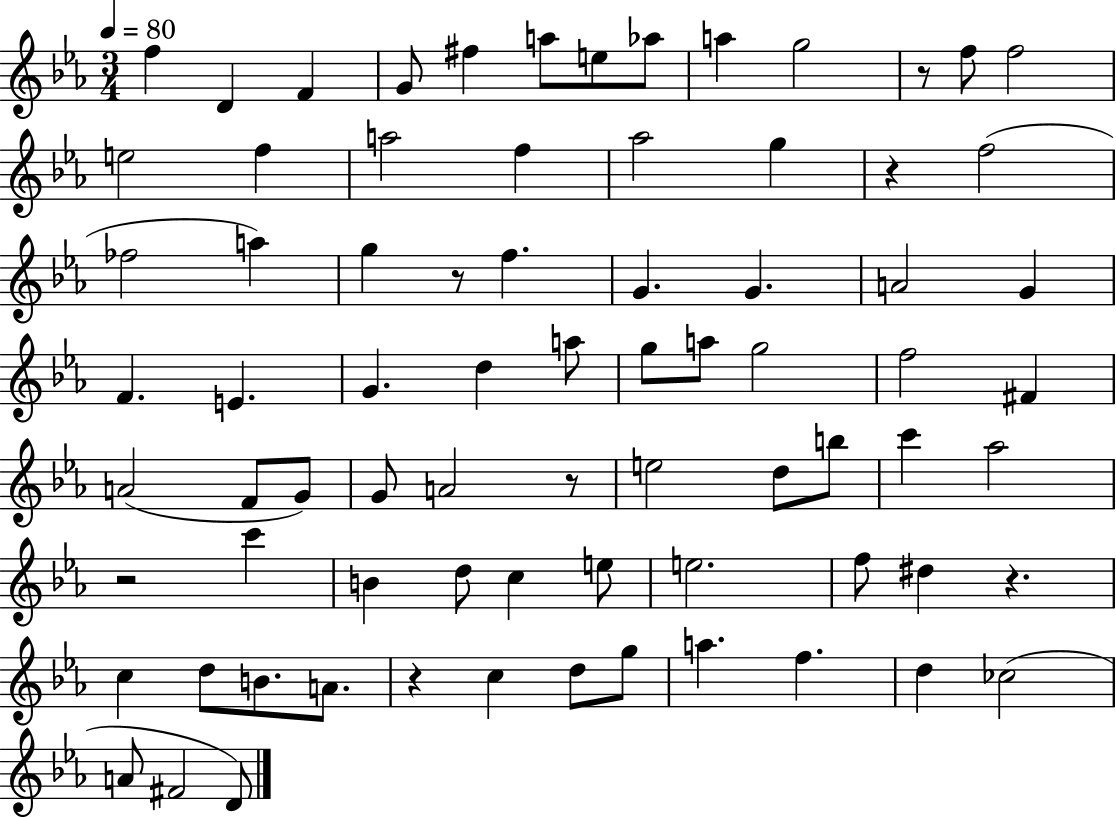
X:1
T:
M:3/4
L:1/8
Q:1/4=80
K:Eb
f2 D2 F2 | G ^f2 =a =e _a | =a2 g4 | z f f4 |
=e4 f2 | =a4 f2 | a4 g2 | z2 (f4 |
_f4 =a2) | g2 z f3 | G3 G3 | =A4 G2 |
F3 =E3 | G3 d2 =a | g =a g4 | f4 ^F2 |
(=A4 F G) | G =A4 z | =e4 d =b | c'2 a4 |
z4 c'2 | =B2 d c2 =e | =e6 | f ^d2 z3 |
c2 d =B3/2 =A3/2 | z2 c2 d g | =a3 f3 | d2 (_c4 |
=A ^F4 D) |]